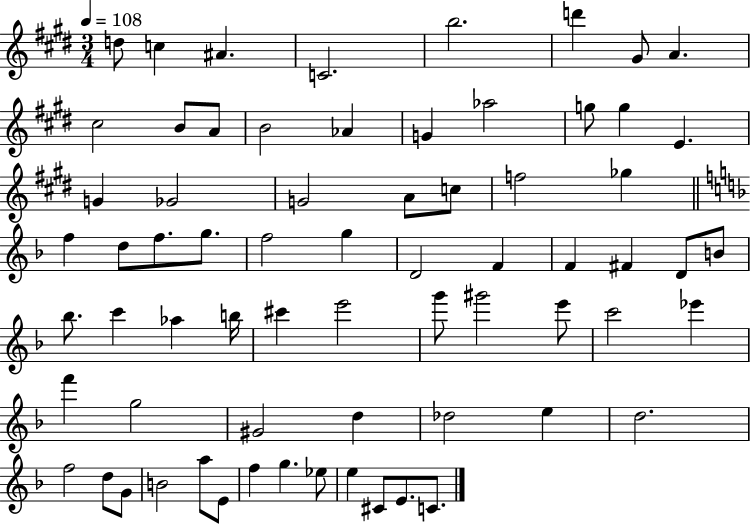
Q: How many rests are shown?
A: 0